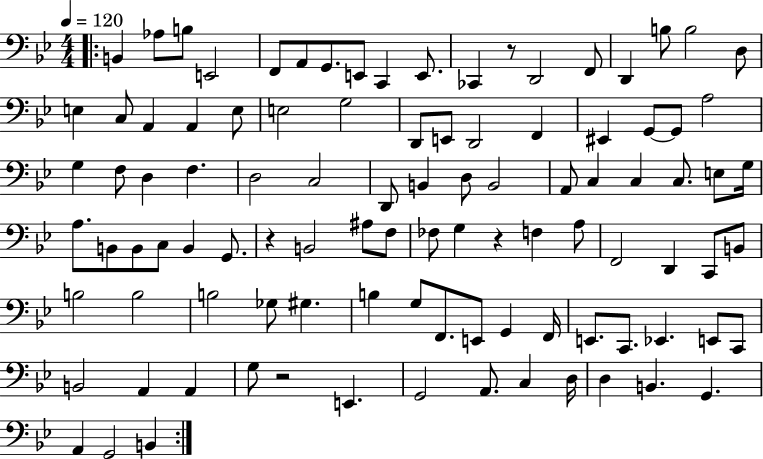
B2/q Ab3/e B3/e E2/h F2/e A2/e G2/e. E2/e C2/q E2/e. Cb2/q R/e D2/h F2/e D2/q B3/e B3/h D3/e E3/q C3/e A2/q A2/q E3/e E3/h G3/h D2/e E2/e D2/h F2/q E#2/q G2/e G2/e A3/h G3/q F3/e D3/q F3/q. D3/h C3/h D2/e B2/q D3/e B2/h A2/e C3/q C3/q C3/e. E3/e G3/s A3/e. B2/e B2/e C3/e B2/q G2/e. R/q B2/h A#3/e F3/e Fb3/e G3/q R/q F3/q A3/e F2/h D2/q C2/e B2/e B3/h B3/h B3/h Gb3/e G#3/q. B3/q G3/e F2/e. E2/e G2/q F2/s E2/e. C2/e. Eb2/q. E2/e C2/e B2/h A2/q A2/q G3/e R/h E2/q. G2/h A2/e. C3/q D3/s D3/q B2/q. G2/q. A2/q G2/h B2/q